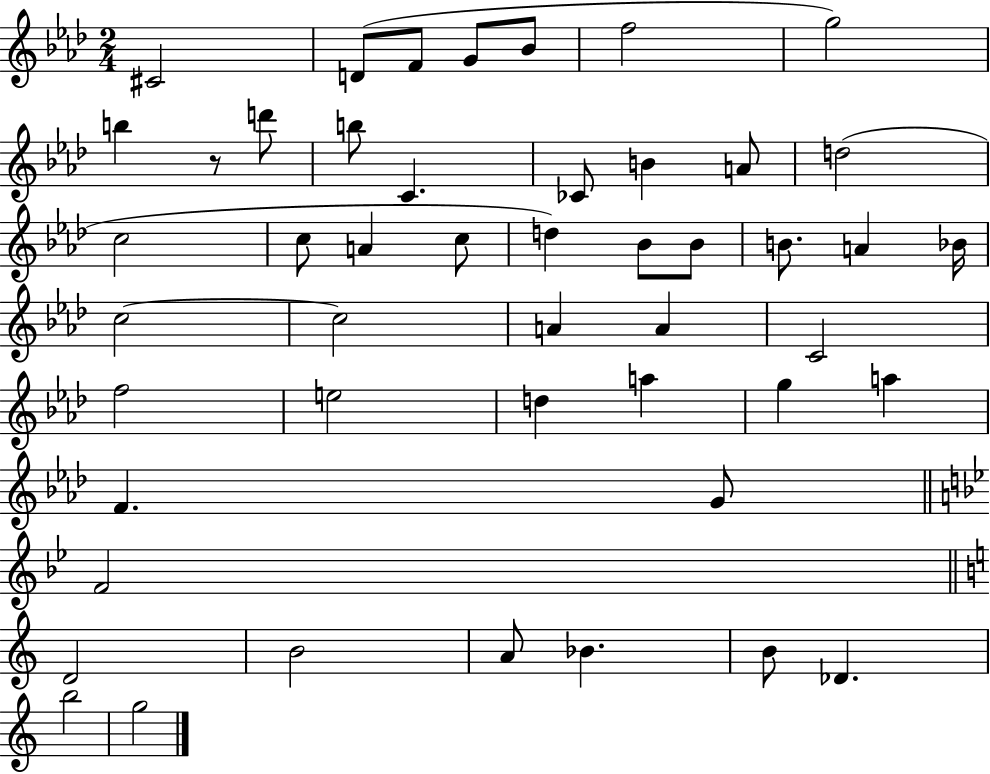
{
  \clef treble
  \numericTimeSignature
  \time 2/4
  \key aes \major
  cis'2 | d'8( f'8 g'8 bes'8 | f''2 | g''2) | \break b''4 r8 d'''8 | b''8 c'4. | ces'8 b'4 a'8 | d''2( | \break c''2 | c''8 a'4 c''8 | d''4) bes'8 bes'8 | b'8. a'4 bes'16 | \break c''2~ | c''2 | a'4 a'4 | c'2 | \break f''2 | e''2 | d''4 a''4 | g''4 a''4 | \break f'4. g'8 | \bar "||" \break \key g \minor f'2 | \bar "||" \break \key c \major d'2 | b'2 | a'8 bes'4. | b'8 des'4. | \break b''2 | g''2 | \bar "|."
}